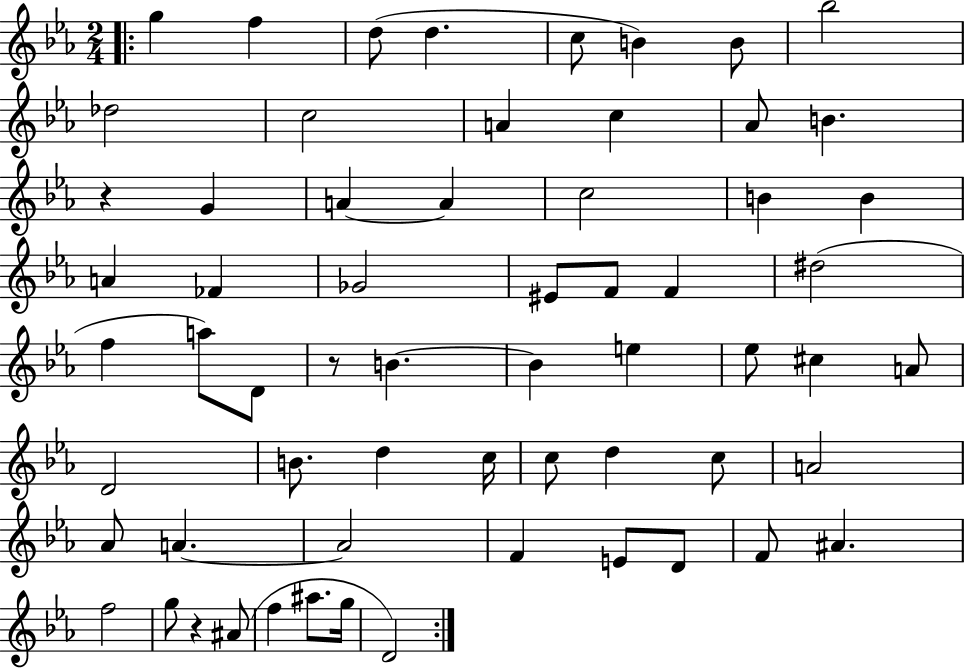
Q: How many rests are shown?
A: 3